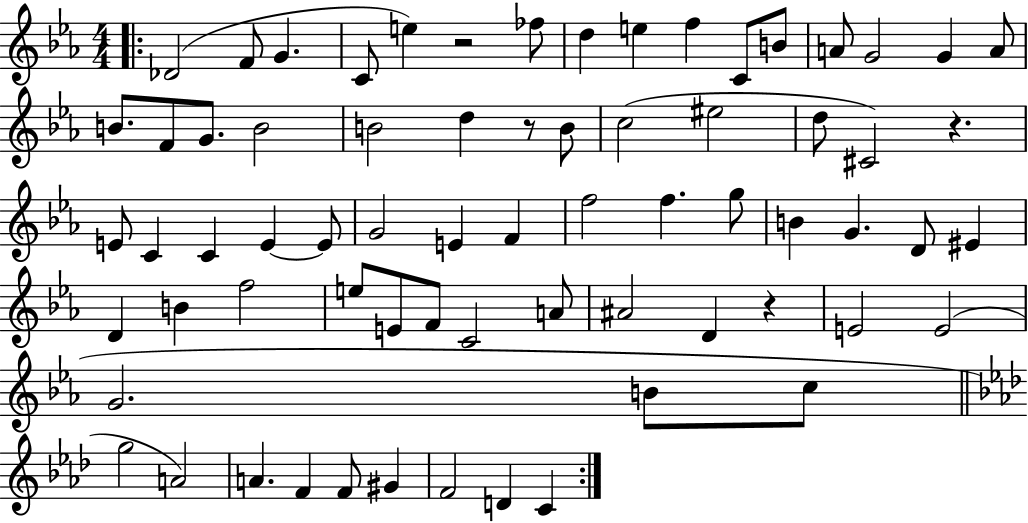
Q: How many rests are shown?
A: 4